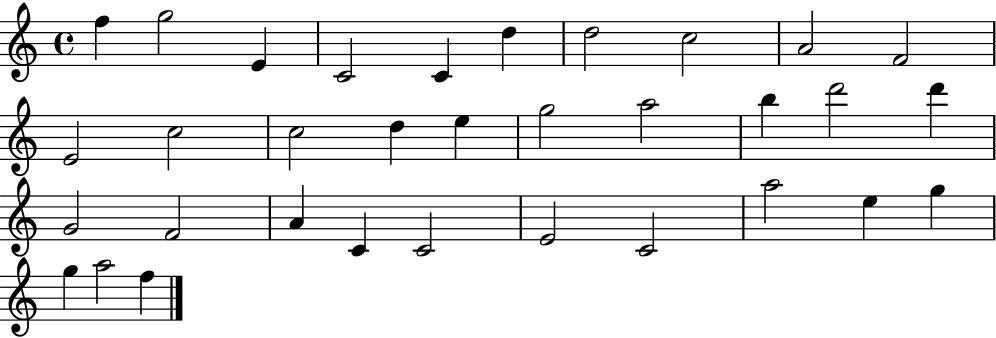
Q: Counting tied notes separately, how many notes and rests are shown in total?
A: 33